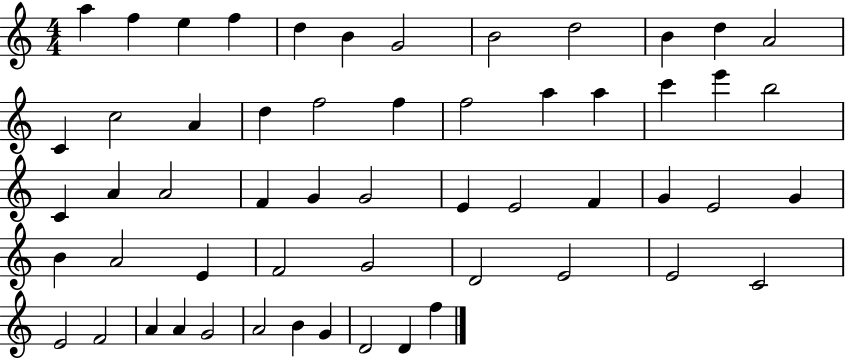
A5/q F5/q E5/q F5/q D5/q B4/q G4/h B4/h D5/h B4/q D5/q A4/h C4/q C5/h A4/q D5/q F5/h F5/q F5/h A5/q A5/q C6/q E6/q B5/h C4/q A4/q A4/h F4/q G4/q G4/h E4/q E4/h F4/q G4/q E4/h G4/q B4/q A4/h E4/q F4/h G4/h D4/h E4/h E4/h C4/h E4/h F4/h A4/q A4/q G4/h A4/h B4/q G4/q D4/h D4/q F5/q